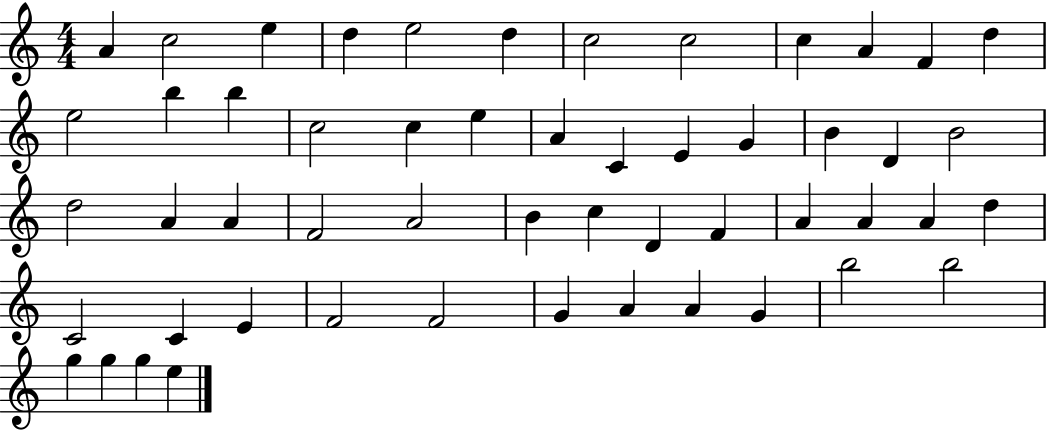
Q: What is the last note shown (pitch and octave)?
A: E5